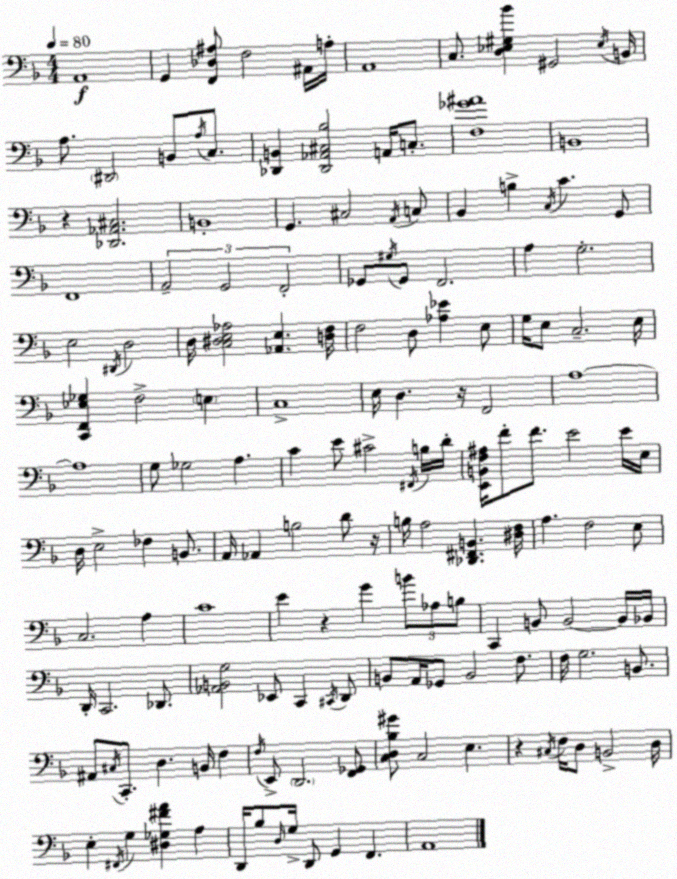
X:1
T:
M:4/4
L:1/8
Q:1/4=80
K:F clef=bass
!f!A,,8 | G,,2 [F,,_D,^A,] F,4 ^A,,/2 .=A,/2 | A,,8 | C,3/2 [D,_E,^G,B]2 ^G,,4 {/_E,/2} =B,,/2 |
A,3/2 ^D,,4 =B,, {/A,/2} C,3/2 | [_D,,=B,,]2 [_D,,_A,,^C,_B,]4 =A,,/2 .=C,3/2 | [F,_G^A]8 | =B,,8 |
z2 [_D,,_A,,^C,]6 | .=B,,8 | G,,3 ^C,4 {/A,,/2} =C, | B,,2 !accent!=B,2 {/C,/2} C3 G,, |
F,,8 | (3!tenuto!A,,4 G,,4 .F,,4 | _G,, {/^G,/2} _G,, F,,6 | A,2 .G,6 |
E,4 {/^D,,/2} =D,4 | D,/2 [C,^D,E,_A,]4 [_A,,E,]3 [=D,F,]/2 | F,4 D, [_A,_E]2 =E, | G,/2 E, !tenuto!C,6 E,/2 |
[C,,F,,_E,_G,]2 !accent!F,4 =E,2 | !accent!C,8 | E,/2 D,3 z/2 F,,4 | A,8- |
A,8 | G, _G,4 A,3 | C2 E !accent!^C4 {/^F,,/2} =B,/2 .D/2 | [E,,=B,,F,^A,]/2 .F F3/2 E4 E/2 E,/2 |
D,/2 !accent!E,4 _F,2 =B,,3/2 | A,,/2 _A,,2 =B,4 D z/2 | =B,/2 A,4 [_D,,^F,,=B,,]3 [^D,=F,]/2 | A,3 F,4 E, |
C,6 A,2 | C8 | E2 z2 G2 (3=B _A, =B, | C,,2 =B,, =B,,4- =B,,/2 _B,,/2 |
.D,,/2 C,,6 _D,,3/2 | [_A,,=B,,G,]4 _E,, C,,2 {/^C,,/2} D,, | =B,, A,,/2 _G,, =B,,4 F,3/2 | F,/2 G,6 =B,,3/2 |
^A,, {/^C,/2} .=C,,3/2 D,3 =B,,/2 F,2 | {/F,/2} !accent!E,, D,,6 [F,,_G,,] | [C,D,B,^G] C,4 E,3 | z2 {/^C,/2} F,/2 D, !accent!=B,,4 D,/2 |
.E,2 {/^F,,/2} G,2 [^D,_G,^FA]2 A,2 | D,,/2 B, {D,/2} !accent!G,/2 D,, G,,2 F,,3 | A,,8 |]